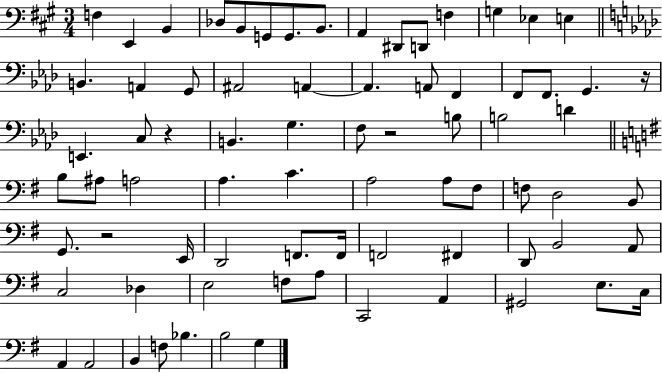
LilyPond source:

{
  \clef bass
  \numericTimeSignature
  \time 3/4
  \key a \major
  f4 e,4 b,4 | des8 b,8 g,8 g,8. b,8. | a,4 dis,8 d,8 f4 | g4 ees4 e4 | \break \bar "||" \break \key aes \major b,4. a,4 g,8 | ais,2 a,4~ | a,4. a,8 f,4 | f,8 f,8. g,4. r16 | \break e,4. c8 r4 | b,4. g4. | f8 r2 b8 | b2 d'4 | \break \bar "||" \break \key g \major b8 ais8 a2 | a4. c'4. | a2 a8 fis8 | f8 d2 b,8 | \break g,8. r2 e,16 | d,2 f,8. f,16 | f,2 fis,4 | d,8 b,2 a,8 | \break c2 des4 | e2 f8 a8 | c,2 a,4 | gis,2 e8. c16 | \break a,4 a,2 | b,4 f8 bes4. | b2 g4 | \bar "|."
}